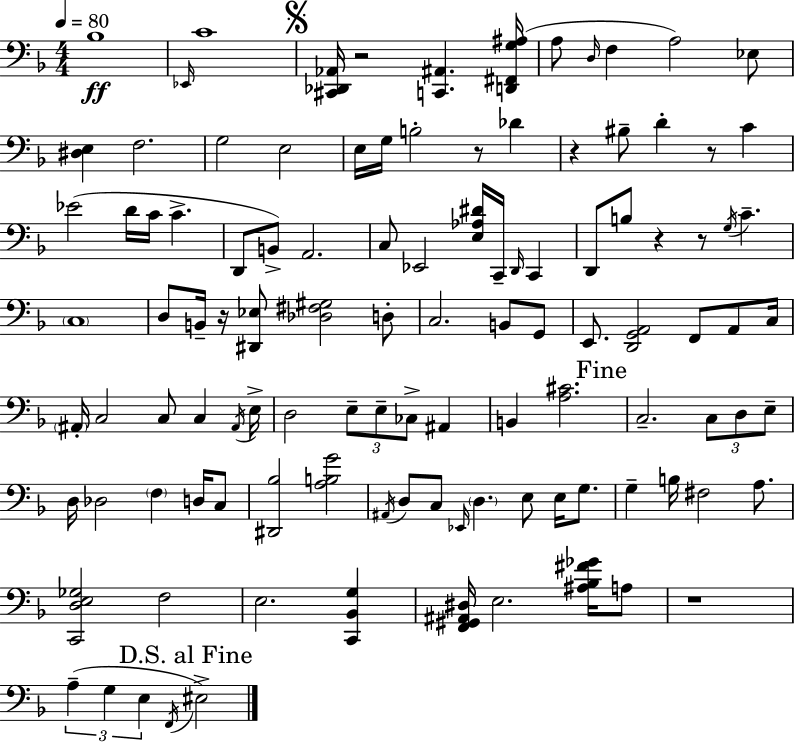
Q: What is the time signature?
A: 4/4